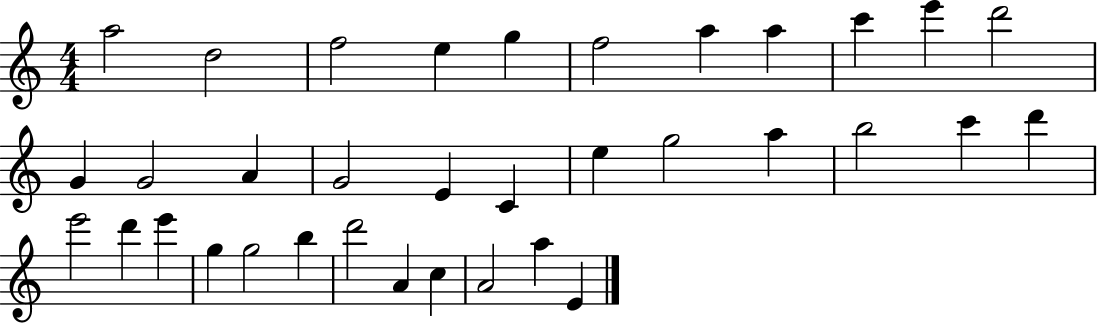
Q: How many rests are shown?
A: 0